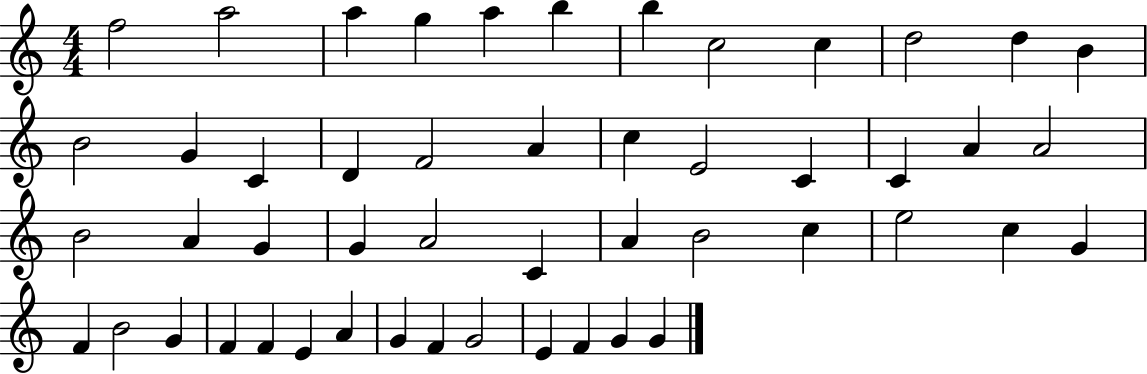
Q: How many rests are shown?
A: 0